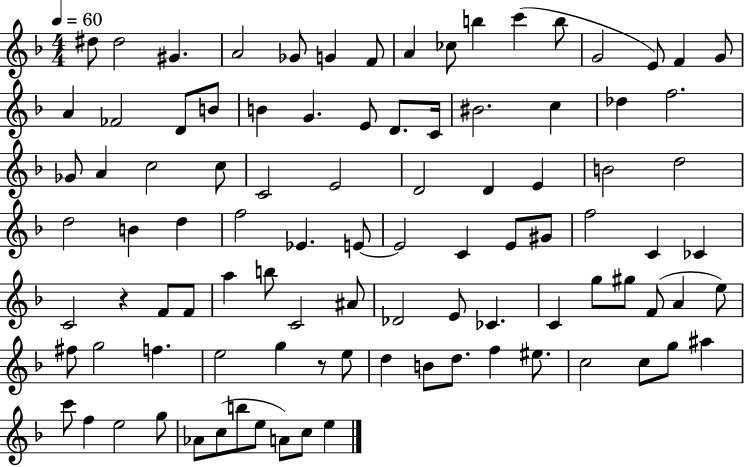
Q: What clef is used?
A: treble